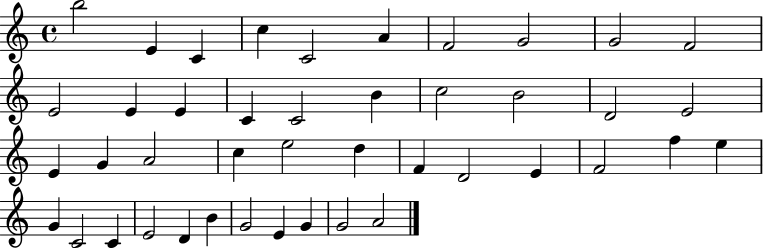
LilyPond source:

{
  \clef treble
  \time 4/4
  \defaultTimeSignature
  \key c \major
  b''2 e'4 c'4 | c''4 c'2 a'4 | f'2 g'2 | g'2 f'2 | \break e'2 e'4 e'4 | c'4 c'2 b'4 | c''2 b'2 | d'2 e'2 | \break e'4 g'4 a'2 | c''4 e''2 d''4 | f'4 d'2 e'4 | f'2 f''4 e''4 | \break g'4 c'2 c'4 | e'2 d'4 b'4 | g'2 e'4 g'4 | g'2 a'2 | \break \bar "|."
}